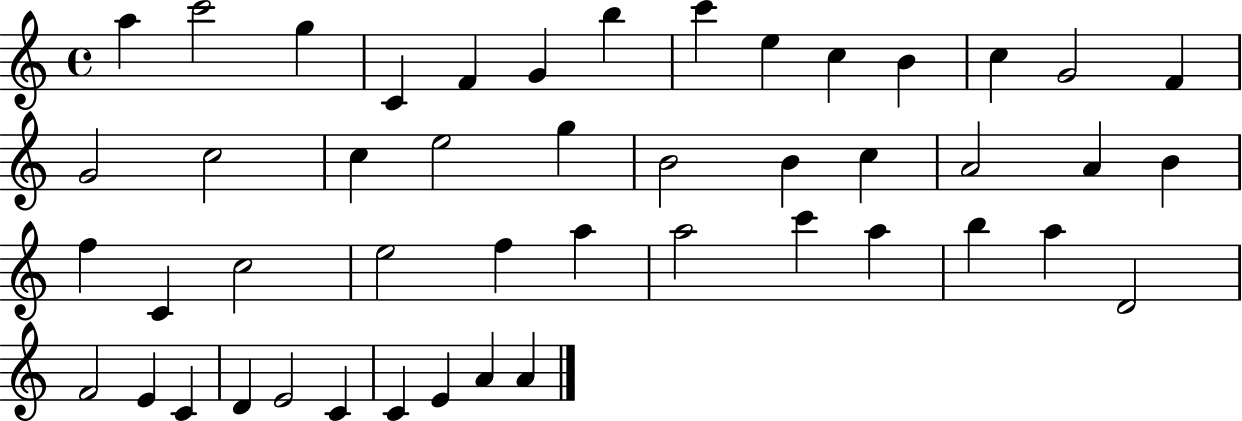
{
  \clef treble
  \time 4/4
  \defaultTimeSignature
  \key c \major
  a''4 c'''2 g''4 | c'4 f'4 g'4 b''4 | c'''4 e''4 c''4 b'4 | c''4 g'2 f'4 | \break g'2 c''2 | c''4 e''2 g''4 | b'2 b'4 c''4 | a'2 a'4 b'4 | \break f''4 c'4 c''2 | e''2 f''4 a''4 | a''2 c'''4 a''4 | b''4 a''4 d'2 | \break f'2 e'4 c'4 | d'4 e'2 c'4 | c'4 e'4 a'4 a'4 | \bar "|."
}